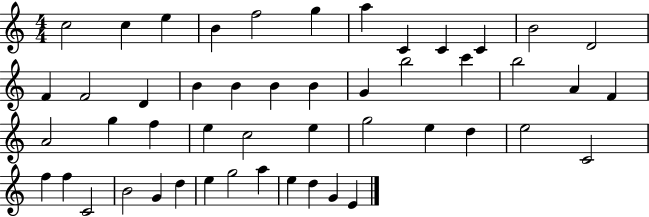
{
  \clef treble
  \numericTimeSignature
  \time 4/4
  \key c \major
  c''2 c''4 e''4 | b'4 f''2 g''4 | a''4 c'4 c'4 c'4 | b'2 d'2 | \break f'4 f'2 d'4 | b'4 b'4 b'4 b'4 | g'4 b''2 c'''4 | b''2 a'4 f'4 | \break a'2 g''4 f''4 | e''4 c''2 e''4 | g''2 e''4 d''4 | e''2 c'2 | \break f''4 f''4 c'2 | b'2 g'4 d''4 | e''4 g''2 a''4 | e''4 d''4 g'4 e'4 | \break \bar "|."
}